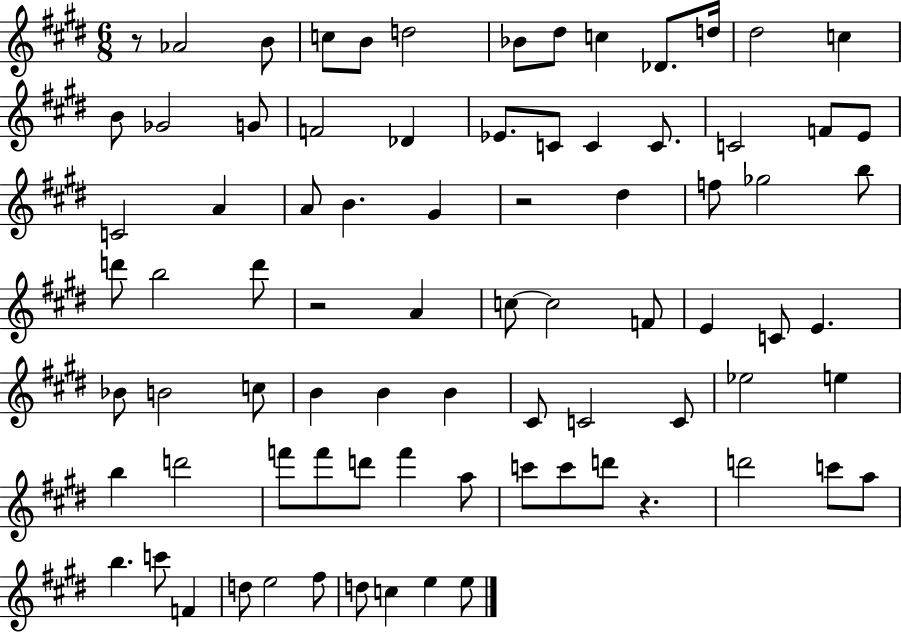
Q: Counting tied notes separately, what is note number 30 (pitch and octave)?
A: D#5